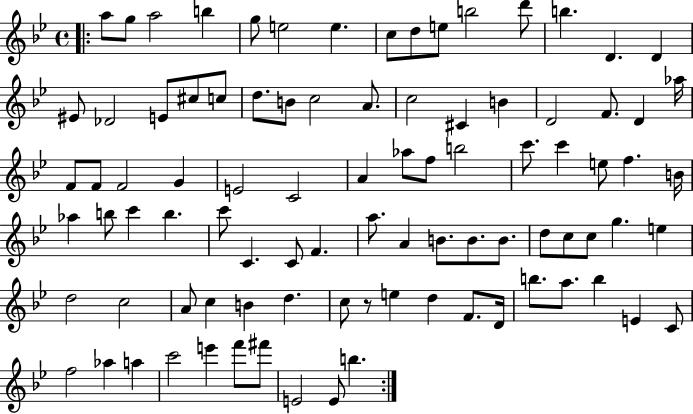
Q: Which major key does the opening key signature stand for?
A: Bb major